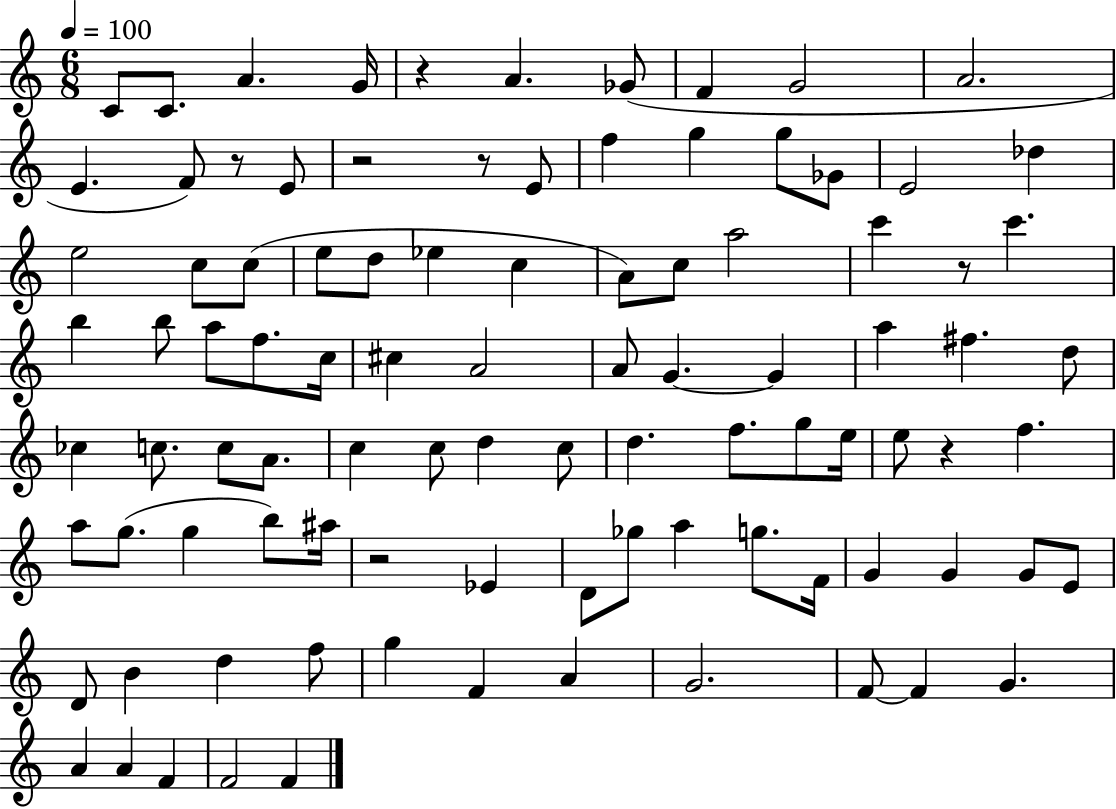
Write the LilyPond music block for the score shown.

{
  \clef treble
  \numericTimeSignature
  \time 6/8
  \key c \major
  \tempo 4 = 100
  c'8 c'8. a'4. g'16 | r4 a'4. ges'8( | f'4 g'2 | a'2. | \break e'4. f'8) r8 e'8 | r2 r8 e'8 | f''4 g''4 g''8 ges'8 | e'2 des''4 | \break e''2 c''8 c''8( | e''8 d''8 ees''4 c''4 | a'8) c''8 a''2 | c'''4 r8 c'''4. | \break b''4 b''8 a''8 f''8. c''16 | cis''4 a'2 | a'8 g'4.~ g'4 | a''4 fis''4. d''8 | \break ces''4 c''8. c''8 a'8. | c''4 c''8 d''4 c''8 | d''4. f''8. g''8 e''16 | e''8 r4 f''4. | \break a''8 g''8.( g''4 b''8) ais''16 | r2 ees'4 | d'8 ges''8 a''4 g''8. f'16 | g'4 g'4 g'8 e'8 | \break d'8 b'4 d''4 f''8 | g''4 f'4 a'4 | g'2. | f'8~ f'4 g'4. | \break a'4 a'4 f'4 | f'2 f'4 | \bar "|."
}